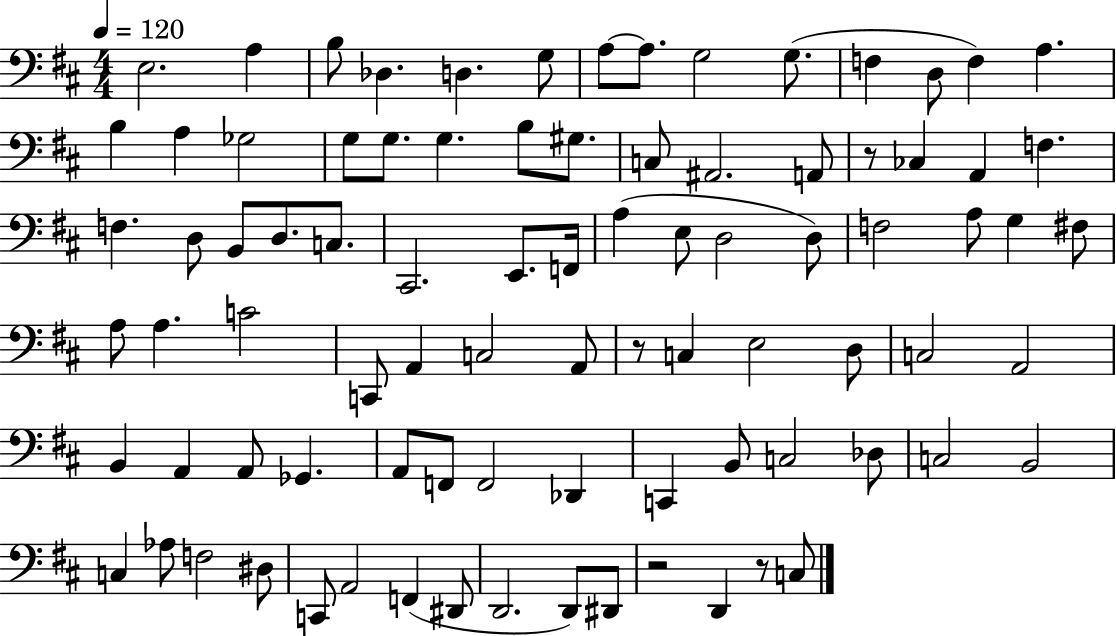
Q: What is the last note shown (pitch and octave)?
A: C3